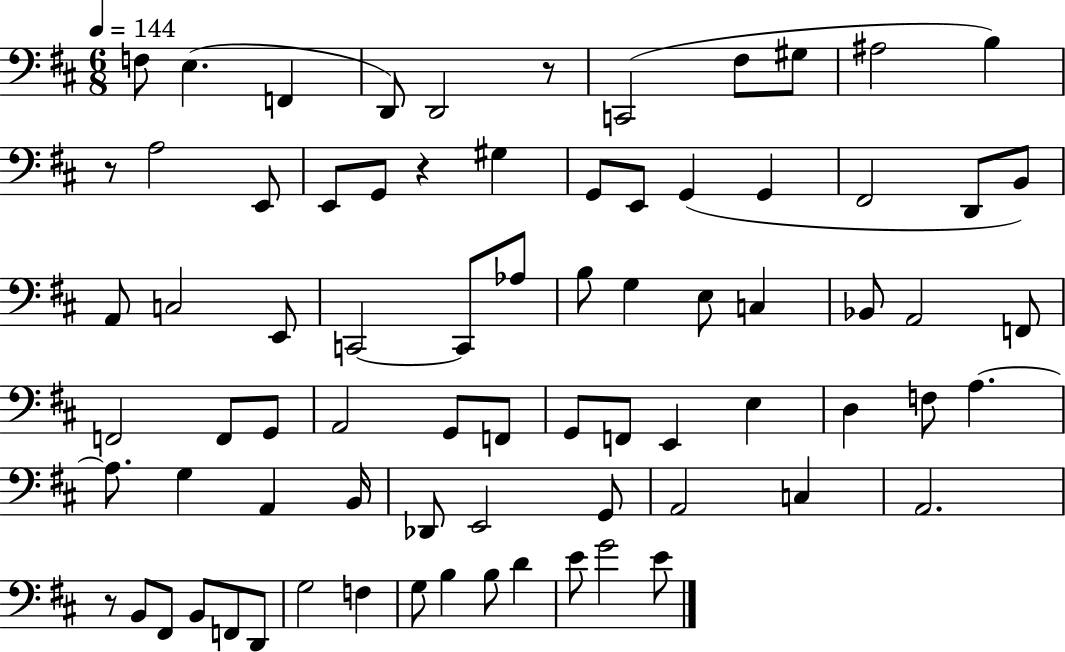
X:1
T:
M:6/8
L:1/8
Q:1/4=144
K:D clef=bass
=F, (E,3 =F,,2 | D,,) D,,4 z | (=C,,4 F, ^G, | ^A,4 B,2) |
z A,4 E,, | E,, G,, z2 ^G,2 | G,, E,, (G,,2 G,,2 | F,,4 D,, B,,) |
A,, =C,4 E,, | =C,,4- =C,, _A, | B, G,2 E, =C,2 | _B,, A,,4 =F,, |
=F,,4 =F,, G,, | A,,4 G,, =F,, | G,, =F,, E,,2 E,2 | D,2 =F, A,3- |
A,3/2 G,2 A,,2 B,,/2 | _D,, E,,4 G,, | A,,4 =C,2 | A,,6 |
z B,, F,, B,, =F,, D,, | G,4 =F,2 | G, B,2 B, D2 | E G4 E |]